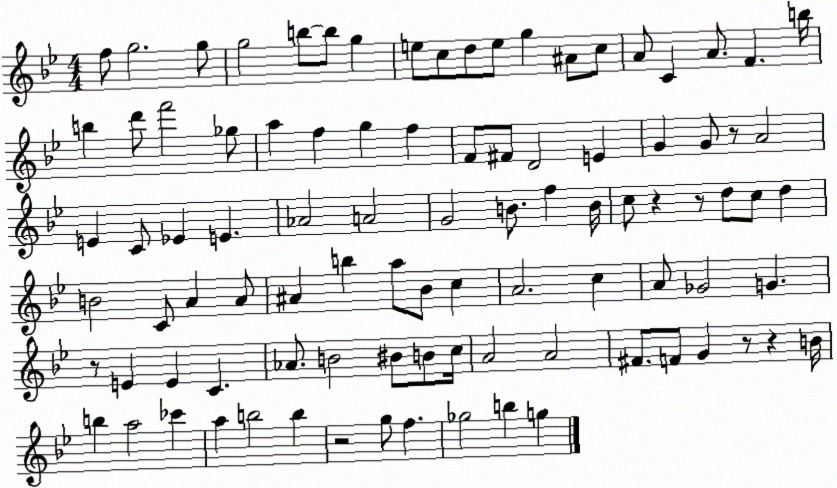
X:1
T:
M:4/4
L:1/8
K:Bb
f g6 g | g4 =b- =b g2 | =e c d =e g2 ^A c | A C2 A3/2 F3 =b/2 |
=b2 d' f'4 _g | a2 f2 g2 f2 | F ^F D4 =E2 | G2 G z A4 |
=E2 C _E2 =E3 | _A4 =A4 | G4 =B3/2 f2 =B/2 | c z2 z d c d2 |
=B4 C A2 A | ^A2 =b2 =a _B c2 | A6 c2 | A _G4 =G3 |
z =E2 =E2 C3 | _A3/2 =B4 ^B =B c/2 | A4 A4 | ^F3/2 =F G2 z z2 =B/2 |
=b2 a4 _c'2 | a2 =b4 =b2 | z4 g f3 | _g4 =b2 =g2 |]